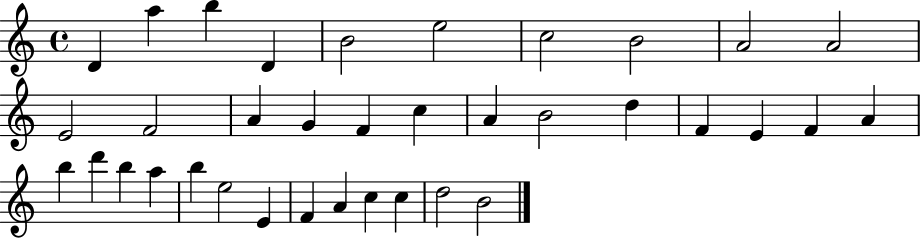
{
  \clef treble
  \time 4/4
  \defaultTimeSignature
  \key c \major
  d'4 a''4 b''4 d'4 | b'2 e''2 | c''2 b'2 | a'2 a'2 | \break e'2 f'2 | a'4 g'4 f'4 c''4 | a'4 b'2 d''4 | f'4 e'4 f'4 a'4 | \break b''4 d'''4 b''4 a''4 | b''4 e''2 e'4 | f'4 a'4 c''4 c''4 | d''2 b'2 | \break \bar "|."
}